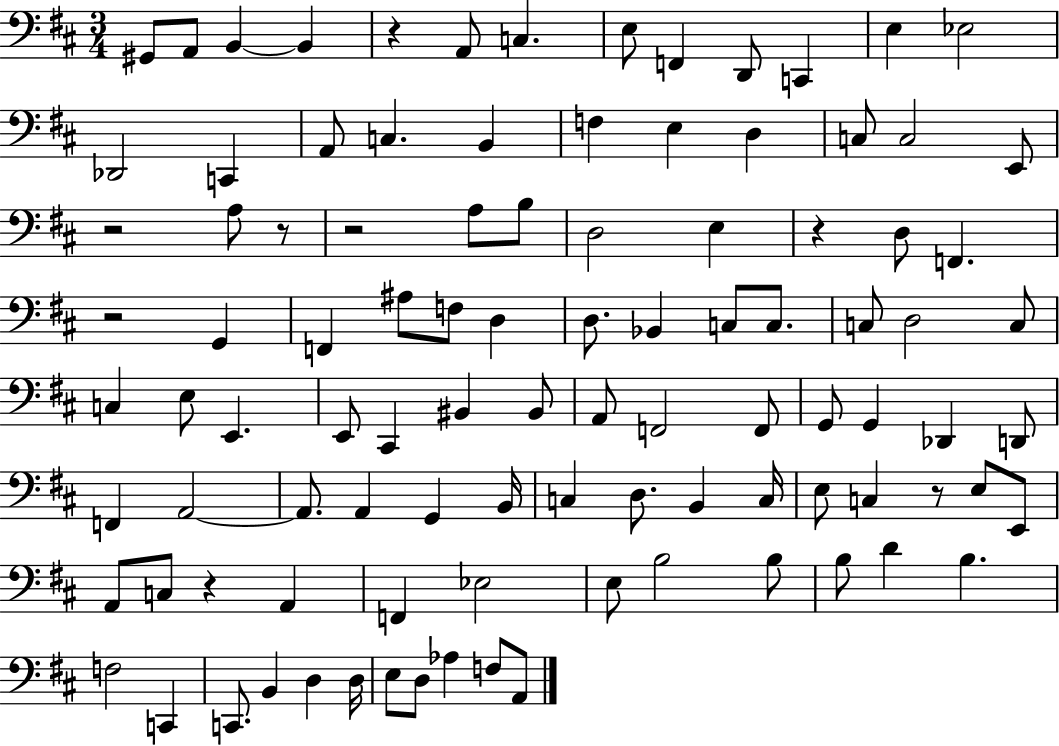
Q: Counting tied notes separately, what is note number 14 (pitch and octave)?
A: C2